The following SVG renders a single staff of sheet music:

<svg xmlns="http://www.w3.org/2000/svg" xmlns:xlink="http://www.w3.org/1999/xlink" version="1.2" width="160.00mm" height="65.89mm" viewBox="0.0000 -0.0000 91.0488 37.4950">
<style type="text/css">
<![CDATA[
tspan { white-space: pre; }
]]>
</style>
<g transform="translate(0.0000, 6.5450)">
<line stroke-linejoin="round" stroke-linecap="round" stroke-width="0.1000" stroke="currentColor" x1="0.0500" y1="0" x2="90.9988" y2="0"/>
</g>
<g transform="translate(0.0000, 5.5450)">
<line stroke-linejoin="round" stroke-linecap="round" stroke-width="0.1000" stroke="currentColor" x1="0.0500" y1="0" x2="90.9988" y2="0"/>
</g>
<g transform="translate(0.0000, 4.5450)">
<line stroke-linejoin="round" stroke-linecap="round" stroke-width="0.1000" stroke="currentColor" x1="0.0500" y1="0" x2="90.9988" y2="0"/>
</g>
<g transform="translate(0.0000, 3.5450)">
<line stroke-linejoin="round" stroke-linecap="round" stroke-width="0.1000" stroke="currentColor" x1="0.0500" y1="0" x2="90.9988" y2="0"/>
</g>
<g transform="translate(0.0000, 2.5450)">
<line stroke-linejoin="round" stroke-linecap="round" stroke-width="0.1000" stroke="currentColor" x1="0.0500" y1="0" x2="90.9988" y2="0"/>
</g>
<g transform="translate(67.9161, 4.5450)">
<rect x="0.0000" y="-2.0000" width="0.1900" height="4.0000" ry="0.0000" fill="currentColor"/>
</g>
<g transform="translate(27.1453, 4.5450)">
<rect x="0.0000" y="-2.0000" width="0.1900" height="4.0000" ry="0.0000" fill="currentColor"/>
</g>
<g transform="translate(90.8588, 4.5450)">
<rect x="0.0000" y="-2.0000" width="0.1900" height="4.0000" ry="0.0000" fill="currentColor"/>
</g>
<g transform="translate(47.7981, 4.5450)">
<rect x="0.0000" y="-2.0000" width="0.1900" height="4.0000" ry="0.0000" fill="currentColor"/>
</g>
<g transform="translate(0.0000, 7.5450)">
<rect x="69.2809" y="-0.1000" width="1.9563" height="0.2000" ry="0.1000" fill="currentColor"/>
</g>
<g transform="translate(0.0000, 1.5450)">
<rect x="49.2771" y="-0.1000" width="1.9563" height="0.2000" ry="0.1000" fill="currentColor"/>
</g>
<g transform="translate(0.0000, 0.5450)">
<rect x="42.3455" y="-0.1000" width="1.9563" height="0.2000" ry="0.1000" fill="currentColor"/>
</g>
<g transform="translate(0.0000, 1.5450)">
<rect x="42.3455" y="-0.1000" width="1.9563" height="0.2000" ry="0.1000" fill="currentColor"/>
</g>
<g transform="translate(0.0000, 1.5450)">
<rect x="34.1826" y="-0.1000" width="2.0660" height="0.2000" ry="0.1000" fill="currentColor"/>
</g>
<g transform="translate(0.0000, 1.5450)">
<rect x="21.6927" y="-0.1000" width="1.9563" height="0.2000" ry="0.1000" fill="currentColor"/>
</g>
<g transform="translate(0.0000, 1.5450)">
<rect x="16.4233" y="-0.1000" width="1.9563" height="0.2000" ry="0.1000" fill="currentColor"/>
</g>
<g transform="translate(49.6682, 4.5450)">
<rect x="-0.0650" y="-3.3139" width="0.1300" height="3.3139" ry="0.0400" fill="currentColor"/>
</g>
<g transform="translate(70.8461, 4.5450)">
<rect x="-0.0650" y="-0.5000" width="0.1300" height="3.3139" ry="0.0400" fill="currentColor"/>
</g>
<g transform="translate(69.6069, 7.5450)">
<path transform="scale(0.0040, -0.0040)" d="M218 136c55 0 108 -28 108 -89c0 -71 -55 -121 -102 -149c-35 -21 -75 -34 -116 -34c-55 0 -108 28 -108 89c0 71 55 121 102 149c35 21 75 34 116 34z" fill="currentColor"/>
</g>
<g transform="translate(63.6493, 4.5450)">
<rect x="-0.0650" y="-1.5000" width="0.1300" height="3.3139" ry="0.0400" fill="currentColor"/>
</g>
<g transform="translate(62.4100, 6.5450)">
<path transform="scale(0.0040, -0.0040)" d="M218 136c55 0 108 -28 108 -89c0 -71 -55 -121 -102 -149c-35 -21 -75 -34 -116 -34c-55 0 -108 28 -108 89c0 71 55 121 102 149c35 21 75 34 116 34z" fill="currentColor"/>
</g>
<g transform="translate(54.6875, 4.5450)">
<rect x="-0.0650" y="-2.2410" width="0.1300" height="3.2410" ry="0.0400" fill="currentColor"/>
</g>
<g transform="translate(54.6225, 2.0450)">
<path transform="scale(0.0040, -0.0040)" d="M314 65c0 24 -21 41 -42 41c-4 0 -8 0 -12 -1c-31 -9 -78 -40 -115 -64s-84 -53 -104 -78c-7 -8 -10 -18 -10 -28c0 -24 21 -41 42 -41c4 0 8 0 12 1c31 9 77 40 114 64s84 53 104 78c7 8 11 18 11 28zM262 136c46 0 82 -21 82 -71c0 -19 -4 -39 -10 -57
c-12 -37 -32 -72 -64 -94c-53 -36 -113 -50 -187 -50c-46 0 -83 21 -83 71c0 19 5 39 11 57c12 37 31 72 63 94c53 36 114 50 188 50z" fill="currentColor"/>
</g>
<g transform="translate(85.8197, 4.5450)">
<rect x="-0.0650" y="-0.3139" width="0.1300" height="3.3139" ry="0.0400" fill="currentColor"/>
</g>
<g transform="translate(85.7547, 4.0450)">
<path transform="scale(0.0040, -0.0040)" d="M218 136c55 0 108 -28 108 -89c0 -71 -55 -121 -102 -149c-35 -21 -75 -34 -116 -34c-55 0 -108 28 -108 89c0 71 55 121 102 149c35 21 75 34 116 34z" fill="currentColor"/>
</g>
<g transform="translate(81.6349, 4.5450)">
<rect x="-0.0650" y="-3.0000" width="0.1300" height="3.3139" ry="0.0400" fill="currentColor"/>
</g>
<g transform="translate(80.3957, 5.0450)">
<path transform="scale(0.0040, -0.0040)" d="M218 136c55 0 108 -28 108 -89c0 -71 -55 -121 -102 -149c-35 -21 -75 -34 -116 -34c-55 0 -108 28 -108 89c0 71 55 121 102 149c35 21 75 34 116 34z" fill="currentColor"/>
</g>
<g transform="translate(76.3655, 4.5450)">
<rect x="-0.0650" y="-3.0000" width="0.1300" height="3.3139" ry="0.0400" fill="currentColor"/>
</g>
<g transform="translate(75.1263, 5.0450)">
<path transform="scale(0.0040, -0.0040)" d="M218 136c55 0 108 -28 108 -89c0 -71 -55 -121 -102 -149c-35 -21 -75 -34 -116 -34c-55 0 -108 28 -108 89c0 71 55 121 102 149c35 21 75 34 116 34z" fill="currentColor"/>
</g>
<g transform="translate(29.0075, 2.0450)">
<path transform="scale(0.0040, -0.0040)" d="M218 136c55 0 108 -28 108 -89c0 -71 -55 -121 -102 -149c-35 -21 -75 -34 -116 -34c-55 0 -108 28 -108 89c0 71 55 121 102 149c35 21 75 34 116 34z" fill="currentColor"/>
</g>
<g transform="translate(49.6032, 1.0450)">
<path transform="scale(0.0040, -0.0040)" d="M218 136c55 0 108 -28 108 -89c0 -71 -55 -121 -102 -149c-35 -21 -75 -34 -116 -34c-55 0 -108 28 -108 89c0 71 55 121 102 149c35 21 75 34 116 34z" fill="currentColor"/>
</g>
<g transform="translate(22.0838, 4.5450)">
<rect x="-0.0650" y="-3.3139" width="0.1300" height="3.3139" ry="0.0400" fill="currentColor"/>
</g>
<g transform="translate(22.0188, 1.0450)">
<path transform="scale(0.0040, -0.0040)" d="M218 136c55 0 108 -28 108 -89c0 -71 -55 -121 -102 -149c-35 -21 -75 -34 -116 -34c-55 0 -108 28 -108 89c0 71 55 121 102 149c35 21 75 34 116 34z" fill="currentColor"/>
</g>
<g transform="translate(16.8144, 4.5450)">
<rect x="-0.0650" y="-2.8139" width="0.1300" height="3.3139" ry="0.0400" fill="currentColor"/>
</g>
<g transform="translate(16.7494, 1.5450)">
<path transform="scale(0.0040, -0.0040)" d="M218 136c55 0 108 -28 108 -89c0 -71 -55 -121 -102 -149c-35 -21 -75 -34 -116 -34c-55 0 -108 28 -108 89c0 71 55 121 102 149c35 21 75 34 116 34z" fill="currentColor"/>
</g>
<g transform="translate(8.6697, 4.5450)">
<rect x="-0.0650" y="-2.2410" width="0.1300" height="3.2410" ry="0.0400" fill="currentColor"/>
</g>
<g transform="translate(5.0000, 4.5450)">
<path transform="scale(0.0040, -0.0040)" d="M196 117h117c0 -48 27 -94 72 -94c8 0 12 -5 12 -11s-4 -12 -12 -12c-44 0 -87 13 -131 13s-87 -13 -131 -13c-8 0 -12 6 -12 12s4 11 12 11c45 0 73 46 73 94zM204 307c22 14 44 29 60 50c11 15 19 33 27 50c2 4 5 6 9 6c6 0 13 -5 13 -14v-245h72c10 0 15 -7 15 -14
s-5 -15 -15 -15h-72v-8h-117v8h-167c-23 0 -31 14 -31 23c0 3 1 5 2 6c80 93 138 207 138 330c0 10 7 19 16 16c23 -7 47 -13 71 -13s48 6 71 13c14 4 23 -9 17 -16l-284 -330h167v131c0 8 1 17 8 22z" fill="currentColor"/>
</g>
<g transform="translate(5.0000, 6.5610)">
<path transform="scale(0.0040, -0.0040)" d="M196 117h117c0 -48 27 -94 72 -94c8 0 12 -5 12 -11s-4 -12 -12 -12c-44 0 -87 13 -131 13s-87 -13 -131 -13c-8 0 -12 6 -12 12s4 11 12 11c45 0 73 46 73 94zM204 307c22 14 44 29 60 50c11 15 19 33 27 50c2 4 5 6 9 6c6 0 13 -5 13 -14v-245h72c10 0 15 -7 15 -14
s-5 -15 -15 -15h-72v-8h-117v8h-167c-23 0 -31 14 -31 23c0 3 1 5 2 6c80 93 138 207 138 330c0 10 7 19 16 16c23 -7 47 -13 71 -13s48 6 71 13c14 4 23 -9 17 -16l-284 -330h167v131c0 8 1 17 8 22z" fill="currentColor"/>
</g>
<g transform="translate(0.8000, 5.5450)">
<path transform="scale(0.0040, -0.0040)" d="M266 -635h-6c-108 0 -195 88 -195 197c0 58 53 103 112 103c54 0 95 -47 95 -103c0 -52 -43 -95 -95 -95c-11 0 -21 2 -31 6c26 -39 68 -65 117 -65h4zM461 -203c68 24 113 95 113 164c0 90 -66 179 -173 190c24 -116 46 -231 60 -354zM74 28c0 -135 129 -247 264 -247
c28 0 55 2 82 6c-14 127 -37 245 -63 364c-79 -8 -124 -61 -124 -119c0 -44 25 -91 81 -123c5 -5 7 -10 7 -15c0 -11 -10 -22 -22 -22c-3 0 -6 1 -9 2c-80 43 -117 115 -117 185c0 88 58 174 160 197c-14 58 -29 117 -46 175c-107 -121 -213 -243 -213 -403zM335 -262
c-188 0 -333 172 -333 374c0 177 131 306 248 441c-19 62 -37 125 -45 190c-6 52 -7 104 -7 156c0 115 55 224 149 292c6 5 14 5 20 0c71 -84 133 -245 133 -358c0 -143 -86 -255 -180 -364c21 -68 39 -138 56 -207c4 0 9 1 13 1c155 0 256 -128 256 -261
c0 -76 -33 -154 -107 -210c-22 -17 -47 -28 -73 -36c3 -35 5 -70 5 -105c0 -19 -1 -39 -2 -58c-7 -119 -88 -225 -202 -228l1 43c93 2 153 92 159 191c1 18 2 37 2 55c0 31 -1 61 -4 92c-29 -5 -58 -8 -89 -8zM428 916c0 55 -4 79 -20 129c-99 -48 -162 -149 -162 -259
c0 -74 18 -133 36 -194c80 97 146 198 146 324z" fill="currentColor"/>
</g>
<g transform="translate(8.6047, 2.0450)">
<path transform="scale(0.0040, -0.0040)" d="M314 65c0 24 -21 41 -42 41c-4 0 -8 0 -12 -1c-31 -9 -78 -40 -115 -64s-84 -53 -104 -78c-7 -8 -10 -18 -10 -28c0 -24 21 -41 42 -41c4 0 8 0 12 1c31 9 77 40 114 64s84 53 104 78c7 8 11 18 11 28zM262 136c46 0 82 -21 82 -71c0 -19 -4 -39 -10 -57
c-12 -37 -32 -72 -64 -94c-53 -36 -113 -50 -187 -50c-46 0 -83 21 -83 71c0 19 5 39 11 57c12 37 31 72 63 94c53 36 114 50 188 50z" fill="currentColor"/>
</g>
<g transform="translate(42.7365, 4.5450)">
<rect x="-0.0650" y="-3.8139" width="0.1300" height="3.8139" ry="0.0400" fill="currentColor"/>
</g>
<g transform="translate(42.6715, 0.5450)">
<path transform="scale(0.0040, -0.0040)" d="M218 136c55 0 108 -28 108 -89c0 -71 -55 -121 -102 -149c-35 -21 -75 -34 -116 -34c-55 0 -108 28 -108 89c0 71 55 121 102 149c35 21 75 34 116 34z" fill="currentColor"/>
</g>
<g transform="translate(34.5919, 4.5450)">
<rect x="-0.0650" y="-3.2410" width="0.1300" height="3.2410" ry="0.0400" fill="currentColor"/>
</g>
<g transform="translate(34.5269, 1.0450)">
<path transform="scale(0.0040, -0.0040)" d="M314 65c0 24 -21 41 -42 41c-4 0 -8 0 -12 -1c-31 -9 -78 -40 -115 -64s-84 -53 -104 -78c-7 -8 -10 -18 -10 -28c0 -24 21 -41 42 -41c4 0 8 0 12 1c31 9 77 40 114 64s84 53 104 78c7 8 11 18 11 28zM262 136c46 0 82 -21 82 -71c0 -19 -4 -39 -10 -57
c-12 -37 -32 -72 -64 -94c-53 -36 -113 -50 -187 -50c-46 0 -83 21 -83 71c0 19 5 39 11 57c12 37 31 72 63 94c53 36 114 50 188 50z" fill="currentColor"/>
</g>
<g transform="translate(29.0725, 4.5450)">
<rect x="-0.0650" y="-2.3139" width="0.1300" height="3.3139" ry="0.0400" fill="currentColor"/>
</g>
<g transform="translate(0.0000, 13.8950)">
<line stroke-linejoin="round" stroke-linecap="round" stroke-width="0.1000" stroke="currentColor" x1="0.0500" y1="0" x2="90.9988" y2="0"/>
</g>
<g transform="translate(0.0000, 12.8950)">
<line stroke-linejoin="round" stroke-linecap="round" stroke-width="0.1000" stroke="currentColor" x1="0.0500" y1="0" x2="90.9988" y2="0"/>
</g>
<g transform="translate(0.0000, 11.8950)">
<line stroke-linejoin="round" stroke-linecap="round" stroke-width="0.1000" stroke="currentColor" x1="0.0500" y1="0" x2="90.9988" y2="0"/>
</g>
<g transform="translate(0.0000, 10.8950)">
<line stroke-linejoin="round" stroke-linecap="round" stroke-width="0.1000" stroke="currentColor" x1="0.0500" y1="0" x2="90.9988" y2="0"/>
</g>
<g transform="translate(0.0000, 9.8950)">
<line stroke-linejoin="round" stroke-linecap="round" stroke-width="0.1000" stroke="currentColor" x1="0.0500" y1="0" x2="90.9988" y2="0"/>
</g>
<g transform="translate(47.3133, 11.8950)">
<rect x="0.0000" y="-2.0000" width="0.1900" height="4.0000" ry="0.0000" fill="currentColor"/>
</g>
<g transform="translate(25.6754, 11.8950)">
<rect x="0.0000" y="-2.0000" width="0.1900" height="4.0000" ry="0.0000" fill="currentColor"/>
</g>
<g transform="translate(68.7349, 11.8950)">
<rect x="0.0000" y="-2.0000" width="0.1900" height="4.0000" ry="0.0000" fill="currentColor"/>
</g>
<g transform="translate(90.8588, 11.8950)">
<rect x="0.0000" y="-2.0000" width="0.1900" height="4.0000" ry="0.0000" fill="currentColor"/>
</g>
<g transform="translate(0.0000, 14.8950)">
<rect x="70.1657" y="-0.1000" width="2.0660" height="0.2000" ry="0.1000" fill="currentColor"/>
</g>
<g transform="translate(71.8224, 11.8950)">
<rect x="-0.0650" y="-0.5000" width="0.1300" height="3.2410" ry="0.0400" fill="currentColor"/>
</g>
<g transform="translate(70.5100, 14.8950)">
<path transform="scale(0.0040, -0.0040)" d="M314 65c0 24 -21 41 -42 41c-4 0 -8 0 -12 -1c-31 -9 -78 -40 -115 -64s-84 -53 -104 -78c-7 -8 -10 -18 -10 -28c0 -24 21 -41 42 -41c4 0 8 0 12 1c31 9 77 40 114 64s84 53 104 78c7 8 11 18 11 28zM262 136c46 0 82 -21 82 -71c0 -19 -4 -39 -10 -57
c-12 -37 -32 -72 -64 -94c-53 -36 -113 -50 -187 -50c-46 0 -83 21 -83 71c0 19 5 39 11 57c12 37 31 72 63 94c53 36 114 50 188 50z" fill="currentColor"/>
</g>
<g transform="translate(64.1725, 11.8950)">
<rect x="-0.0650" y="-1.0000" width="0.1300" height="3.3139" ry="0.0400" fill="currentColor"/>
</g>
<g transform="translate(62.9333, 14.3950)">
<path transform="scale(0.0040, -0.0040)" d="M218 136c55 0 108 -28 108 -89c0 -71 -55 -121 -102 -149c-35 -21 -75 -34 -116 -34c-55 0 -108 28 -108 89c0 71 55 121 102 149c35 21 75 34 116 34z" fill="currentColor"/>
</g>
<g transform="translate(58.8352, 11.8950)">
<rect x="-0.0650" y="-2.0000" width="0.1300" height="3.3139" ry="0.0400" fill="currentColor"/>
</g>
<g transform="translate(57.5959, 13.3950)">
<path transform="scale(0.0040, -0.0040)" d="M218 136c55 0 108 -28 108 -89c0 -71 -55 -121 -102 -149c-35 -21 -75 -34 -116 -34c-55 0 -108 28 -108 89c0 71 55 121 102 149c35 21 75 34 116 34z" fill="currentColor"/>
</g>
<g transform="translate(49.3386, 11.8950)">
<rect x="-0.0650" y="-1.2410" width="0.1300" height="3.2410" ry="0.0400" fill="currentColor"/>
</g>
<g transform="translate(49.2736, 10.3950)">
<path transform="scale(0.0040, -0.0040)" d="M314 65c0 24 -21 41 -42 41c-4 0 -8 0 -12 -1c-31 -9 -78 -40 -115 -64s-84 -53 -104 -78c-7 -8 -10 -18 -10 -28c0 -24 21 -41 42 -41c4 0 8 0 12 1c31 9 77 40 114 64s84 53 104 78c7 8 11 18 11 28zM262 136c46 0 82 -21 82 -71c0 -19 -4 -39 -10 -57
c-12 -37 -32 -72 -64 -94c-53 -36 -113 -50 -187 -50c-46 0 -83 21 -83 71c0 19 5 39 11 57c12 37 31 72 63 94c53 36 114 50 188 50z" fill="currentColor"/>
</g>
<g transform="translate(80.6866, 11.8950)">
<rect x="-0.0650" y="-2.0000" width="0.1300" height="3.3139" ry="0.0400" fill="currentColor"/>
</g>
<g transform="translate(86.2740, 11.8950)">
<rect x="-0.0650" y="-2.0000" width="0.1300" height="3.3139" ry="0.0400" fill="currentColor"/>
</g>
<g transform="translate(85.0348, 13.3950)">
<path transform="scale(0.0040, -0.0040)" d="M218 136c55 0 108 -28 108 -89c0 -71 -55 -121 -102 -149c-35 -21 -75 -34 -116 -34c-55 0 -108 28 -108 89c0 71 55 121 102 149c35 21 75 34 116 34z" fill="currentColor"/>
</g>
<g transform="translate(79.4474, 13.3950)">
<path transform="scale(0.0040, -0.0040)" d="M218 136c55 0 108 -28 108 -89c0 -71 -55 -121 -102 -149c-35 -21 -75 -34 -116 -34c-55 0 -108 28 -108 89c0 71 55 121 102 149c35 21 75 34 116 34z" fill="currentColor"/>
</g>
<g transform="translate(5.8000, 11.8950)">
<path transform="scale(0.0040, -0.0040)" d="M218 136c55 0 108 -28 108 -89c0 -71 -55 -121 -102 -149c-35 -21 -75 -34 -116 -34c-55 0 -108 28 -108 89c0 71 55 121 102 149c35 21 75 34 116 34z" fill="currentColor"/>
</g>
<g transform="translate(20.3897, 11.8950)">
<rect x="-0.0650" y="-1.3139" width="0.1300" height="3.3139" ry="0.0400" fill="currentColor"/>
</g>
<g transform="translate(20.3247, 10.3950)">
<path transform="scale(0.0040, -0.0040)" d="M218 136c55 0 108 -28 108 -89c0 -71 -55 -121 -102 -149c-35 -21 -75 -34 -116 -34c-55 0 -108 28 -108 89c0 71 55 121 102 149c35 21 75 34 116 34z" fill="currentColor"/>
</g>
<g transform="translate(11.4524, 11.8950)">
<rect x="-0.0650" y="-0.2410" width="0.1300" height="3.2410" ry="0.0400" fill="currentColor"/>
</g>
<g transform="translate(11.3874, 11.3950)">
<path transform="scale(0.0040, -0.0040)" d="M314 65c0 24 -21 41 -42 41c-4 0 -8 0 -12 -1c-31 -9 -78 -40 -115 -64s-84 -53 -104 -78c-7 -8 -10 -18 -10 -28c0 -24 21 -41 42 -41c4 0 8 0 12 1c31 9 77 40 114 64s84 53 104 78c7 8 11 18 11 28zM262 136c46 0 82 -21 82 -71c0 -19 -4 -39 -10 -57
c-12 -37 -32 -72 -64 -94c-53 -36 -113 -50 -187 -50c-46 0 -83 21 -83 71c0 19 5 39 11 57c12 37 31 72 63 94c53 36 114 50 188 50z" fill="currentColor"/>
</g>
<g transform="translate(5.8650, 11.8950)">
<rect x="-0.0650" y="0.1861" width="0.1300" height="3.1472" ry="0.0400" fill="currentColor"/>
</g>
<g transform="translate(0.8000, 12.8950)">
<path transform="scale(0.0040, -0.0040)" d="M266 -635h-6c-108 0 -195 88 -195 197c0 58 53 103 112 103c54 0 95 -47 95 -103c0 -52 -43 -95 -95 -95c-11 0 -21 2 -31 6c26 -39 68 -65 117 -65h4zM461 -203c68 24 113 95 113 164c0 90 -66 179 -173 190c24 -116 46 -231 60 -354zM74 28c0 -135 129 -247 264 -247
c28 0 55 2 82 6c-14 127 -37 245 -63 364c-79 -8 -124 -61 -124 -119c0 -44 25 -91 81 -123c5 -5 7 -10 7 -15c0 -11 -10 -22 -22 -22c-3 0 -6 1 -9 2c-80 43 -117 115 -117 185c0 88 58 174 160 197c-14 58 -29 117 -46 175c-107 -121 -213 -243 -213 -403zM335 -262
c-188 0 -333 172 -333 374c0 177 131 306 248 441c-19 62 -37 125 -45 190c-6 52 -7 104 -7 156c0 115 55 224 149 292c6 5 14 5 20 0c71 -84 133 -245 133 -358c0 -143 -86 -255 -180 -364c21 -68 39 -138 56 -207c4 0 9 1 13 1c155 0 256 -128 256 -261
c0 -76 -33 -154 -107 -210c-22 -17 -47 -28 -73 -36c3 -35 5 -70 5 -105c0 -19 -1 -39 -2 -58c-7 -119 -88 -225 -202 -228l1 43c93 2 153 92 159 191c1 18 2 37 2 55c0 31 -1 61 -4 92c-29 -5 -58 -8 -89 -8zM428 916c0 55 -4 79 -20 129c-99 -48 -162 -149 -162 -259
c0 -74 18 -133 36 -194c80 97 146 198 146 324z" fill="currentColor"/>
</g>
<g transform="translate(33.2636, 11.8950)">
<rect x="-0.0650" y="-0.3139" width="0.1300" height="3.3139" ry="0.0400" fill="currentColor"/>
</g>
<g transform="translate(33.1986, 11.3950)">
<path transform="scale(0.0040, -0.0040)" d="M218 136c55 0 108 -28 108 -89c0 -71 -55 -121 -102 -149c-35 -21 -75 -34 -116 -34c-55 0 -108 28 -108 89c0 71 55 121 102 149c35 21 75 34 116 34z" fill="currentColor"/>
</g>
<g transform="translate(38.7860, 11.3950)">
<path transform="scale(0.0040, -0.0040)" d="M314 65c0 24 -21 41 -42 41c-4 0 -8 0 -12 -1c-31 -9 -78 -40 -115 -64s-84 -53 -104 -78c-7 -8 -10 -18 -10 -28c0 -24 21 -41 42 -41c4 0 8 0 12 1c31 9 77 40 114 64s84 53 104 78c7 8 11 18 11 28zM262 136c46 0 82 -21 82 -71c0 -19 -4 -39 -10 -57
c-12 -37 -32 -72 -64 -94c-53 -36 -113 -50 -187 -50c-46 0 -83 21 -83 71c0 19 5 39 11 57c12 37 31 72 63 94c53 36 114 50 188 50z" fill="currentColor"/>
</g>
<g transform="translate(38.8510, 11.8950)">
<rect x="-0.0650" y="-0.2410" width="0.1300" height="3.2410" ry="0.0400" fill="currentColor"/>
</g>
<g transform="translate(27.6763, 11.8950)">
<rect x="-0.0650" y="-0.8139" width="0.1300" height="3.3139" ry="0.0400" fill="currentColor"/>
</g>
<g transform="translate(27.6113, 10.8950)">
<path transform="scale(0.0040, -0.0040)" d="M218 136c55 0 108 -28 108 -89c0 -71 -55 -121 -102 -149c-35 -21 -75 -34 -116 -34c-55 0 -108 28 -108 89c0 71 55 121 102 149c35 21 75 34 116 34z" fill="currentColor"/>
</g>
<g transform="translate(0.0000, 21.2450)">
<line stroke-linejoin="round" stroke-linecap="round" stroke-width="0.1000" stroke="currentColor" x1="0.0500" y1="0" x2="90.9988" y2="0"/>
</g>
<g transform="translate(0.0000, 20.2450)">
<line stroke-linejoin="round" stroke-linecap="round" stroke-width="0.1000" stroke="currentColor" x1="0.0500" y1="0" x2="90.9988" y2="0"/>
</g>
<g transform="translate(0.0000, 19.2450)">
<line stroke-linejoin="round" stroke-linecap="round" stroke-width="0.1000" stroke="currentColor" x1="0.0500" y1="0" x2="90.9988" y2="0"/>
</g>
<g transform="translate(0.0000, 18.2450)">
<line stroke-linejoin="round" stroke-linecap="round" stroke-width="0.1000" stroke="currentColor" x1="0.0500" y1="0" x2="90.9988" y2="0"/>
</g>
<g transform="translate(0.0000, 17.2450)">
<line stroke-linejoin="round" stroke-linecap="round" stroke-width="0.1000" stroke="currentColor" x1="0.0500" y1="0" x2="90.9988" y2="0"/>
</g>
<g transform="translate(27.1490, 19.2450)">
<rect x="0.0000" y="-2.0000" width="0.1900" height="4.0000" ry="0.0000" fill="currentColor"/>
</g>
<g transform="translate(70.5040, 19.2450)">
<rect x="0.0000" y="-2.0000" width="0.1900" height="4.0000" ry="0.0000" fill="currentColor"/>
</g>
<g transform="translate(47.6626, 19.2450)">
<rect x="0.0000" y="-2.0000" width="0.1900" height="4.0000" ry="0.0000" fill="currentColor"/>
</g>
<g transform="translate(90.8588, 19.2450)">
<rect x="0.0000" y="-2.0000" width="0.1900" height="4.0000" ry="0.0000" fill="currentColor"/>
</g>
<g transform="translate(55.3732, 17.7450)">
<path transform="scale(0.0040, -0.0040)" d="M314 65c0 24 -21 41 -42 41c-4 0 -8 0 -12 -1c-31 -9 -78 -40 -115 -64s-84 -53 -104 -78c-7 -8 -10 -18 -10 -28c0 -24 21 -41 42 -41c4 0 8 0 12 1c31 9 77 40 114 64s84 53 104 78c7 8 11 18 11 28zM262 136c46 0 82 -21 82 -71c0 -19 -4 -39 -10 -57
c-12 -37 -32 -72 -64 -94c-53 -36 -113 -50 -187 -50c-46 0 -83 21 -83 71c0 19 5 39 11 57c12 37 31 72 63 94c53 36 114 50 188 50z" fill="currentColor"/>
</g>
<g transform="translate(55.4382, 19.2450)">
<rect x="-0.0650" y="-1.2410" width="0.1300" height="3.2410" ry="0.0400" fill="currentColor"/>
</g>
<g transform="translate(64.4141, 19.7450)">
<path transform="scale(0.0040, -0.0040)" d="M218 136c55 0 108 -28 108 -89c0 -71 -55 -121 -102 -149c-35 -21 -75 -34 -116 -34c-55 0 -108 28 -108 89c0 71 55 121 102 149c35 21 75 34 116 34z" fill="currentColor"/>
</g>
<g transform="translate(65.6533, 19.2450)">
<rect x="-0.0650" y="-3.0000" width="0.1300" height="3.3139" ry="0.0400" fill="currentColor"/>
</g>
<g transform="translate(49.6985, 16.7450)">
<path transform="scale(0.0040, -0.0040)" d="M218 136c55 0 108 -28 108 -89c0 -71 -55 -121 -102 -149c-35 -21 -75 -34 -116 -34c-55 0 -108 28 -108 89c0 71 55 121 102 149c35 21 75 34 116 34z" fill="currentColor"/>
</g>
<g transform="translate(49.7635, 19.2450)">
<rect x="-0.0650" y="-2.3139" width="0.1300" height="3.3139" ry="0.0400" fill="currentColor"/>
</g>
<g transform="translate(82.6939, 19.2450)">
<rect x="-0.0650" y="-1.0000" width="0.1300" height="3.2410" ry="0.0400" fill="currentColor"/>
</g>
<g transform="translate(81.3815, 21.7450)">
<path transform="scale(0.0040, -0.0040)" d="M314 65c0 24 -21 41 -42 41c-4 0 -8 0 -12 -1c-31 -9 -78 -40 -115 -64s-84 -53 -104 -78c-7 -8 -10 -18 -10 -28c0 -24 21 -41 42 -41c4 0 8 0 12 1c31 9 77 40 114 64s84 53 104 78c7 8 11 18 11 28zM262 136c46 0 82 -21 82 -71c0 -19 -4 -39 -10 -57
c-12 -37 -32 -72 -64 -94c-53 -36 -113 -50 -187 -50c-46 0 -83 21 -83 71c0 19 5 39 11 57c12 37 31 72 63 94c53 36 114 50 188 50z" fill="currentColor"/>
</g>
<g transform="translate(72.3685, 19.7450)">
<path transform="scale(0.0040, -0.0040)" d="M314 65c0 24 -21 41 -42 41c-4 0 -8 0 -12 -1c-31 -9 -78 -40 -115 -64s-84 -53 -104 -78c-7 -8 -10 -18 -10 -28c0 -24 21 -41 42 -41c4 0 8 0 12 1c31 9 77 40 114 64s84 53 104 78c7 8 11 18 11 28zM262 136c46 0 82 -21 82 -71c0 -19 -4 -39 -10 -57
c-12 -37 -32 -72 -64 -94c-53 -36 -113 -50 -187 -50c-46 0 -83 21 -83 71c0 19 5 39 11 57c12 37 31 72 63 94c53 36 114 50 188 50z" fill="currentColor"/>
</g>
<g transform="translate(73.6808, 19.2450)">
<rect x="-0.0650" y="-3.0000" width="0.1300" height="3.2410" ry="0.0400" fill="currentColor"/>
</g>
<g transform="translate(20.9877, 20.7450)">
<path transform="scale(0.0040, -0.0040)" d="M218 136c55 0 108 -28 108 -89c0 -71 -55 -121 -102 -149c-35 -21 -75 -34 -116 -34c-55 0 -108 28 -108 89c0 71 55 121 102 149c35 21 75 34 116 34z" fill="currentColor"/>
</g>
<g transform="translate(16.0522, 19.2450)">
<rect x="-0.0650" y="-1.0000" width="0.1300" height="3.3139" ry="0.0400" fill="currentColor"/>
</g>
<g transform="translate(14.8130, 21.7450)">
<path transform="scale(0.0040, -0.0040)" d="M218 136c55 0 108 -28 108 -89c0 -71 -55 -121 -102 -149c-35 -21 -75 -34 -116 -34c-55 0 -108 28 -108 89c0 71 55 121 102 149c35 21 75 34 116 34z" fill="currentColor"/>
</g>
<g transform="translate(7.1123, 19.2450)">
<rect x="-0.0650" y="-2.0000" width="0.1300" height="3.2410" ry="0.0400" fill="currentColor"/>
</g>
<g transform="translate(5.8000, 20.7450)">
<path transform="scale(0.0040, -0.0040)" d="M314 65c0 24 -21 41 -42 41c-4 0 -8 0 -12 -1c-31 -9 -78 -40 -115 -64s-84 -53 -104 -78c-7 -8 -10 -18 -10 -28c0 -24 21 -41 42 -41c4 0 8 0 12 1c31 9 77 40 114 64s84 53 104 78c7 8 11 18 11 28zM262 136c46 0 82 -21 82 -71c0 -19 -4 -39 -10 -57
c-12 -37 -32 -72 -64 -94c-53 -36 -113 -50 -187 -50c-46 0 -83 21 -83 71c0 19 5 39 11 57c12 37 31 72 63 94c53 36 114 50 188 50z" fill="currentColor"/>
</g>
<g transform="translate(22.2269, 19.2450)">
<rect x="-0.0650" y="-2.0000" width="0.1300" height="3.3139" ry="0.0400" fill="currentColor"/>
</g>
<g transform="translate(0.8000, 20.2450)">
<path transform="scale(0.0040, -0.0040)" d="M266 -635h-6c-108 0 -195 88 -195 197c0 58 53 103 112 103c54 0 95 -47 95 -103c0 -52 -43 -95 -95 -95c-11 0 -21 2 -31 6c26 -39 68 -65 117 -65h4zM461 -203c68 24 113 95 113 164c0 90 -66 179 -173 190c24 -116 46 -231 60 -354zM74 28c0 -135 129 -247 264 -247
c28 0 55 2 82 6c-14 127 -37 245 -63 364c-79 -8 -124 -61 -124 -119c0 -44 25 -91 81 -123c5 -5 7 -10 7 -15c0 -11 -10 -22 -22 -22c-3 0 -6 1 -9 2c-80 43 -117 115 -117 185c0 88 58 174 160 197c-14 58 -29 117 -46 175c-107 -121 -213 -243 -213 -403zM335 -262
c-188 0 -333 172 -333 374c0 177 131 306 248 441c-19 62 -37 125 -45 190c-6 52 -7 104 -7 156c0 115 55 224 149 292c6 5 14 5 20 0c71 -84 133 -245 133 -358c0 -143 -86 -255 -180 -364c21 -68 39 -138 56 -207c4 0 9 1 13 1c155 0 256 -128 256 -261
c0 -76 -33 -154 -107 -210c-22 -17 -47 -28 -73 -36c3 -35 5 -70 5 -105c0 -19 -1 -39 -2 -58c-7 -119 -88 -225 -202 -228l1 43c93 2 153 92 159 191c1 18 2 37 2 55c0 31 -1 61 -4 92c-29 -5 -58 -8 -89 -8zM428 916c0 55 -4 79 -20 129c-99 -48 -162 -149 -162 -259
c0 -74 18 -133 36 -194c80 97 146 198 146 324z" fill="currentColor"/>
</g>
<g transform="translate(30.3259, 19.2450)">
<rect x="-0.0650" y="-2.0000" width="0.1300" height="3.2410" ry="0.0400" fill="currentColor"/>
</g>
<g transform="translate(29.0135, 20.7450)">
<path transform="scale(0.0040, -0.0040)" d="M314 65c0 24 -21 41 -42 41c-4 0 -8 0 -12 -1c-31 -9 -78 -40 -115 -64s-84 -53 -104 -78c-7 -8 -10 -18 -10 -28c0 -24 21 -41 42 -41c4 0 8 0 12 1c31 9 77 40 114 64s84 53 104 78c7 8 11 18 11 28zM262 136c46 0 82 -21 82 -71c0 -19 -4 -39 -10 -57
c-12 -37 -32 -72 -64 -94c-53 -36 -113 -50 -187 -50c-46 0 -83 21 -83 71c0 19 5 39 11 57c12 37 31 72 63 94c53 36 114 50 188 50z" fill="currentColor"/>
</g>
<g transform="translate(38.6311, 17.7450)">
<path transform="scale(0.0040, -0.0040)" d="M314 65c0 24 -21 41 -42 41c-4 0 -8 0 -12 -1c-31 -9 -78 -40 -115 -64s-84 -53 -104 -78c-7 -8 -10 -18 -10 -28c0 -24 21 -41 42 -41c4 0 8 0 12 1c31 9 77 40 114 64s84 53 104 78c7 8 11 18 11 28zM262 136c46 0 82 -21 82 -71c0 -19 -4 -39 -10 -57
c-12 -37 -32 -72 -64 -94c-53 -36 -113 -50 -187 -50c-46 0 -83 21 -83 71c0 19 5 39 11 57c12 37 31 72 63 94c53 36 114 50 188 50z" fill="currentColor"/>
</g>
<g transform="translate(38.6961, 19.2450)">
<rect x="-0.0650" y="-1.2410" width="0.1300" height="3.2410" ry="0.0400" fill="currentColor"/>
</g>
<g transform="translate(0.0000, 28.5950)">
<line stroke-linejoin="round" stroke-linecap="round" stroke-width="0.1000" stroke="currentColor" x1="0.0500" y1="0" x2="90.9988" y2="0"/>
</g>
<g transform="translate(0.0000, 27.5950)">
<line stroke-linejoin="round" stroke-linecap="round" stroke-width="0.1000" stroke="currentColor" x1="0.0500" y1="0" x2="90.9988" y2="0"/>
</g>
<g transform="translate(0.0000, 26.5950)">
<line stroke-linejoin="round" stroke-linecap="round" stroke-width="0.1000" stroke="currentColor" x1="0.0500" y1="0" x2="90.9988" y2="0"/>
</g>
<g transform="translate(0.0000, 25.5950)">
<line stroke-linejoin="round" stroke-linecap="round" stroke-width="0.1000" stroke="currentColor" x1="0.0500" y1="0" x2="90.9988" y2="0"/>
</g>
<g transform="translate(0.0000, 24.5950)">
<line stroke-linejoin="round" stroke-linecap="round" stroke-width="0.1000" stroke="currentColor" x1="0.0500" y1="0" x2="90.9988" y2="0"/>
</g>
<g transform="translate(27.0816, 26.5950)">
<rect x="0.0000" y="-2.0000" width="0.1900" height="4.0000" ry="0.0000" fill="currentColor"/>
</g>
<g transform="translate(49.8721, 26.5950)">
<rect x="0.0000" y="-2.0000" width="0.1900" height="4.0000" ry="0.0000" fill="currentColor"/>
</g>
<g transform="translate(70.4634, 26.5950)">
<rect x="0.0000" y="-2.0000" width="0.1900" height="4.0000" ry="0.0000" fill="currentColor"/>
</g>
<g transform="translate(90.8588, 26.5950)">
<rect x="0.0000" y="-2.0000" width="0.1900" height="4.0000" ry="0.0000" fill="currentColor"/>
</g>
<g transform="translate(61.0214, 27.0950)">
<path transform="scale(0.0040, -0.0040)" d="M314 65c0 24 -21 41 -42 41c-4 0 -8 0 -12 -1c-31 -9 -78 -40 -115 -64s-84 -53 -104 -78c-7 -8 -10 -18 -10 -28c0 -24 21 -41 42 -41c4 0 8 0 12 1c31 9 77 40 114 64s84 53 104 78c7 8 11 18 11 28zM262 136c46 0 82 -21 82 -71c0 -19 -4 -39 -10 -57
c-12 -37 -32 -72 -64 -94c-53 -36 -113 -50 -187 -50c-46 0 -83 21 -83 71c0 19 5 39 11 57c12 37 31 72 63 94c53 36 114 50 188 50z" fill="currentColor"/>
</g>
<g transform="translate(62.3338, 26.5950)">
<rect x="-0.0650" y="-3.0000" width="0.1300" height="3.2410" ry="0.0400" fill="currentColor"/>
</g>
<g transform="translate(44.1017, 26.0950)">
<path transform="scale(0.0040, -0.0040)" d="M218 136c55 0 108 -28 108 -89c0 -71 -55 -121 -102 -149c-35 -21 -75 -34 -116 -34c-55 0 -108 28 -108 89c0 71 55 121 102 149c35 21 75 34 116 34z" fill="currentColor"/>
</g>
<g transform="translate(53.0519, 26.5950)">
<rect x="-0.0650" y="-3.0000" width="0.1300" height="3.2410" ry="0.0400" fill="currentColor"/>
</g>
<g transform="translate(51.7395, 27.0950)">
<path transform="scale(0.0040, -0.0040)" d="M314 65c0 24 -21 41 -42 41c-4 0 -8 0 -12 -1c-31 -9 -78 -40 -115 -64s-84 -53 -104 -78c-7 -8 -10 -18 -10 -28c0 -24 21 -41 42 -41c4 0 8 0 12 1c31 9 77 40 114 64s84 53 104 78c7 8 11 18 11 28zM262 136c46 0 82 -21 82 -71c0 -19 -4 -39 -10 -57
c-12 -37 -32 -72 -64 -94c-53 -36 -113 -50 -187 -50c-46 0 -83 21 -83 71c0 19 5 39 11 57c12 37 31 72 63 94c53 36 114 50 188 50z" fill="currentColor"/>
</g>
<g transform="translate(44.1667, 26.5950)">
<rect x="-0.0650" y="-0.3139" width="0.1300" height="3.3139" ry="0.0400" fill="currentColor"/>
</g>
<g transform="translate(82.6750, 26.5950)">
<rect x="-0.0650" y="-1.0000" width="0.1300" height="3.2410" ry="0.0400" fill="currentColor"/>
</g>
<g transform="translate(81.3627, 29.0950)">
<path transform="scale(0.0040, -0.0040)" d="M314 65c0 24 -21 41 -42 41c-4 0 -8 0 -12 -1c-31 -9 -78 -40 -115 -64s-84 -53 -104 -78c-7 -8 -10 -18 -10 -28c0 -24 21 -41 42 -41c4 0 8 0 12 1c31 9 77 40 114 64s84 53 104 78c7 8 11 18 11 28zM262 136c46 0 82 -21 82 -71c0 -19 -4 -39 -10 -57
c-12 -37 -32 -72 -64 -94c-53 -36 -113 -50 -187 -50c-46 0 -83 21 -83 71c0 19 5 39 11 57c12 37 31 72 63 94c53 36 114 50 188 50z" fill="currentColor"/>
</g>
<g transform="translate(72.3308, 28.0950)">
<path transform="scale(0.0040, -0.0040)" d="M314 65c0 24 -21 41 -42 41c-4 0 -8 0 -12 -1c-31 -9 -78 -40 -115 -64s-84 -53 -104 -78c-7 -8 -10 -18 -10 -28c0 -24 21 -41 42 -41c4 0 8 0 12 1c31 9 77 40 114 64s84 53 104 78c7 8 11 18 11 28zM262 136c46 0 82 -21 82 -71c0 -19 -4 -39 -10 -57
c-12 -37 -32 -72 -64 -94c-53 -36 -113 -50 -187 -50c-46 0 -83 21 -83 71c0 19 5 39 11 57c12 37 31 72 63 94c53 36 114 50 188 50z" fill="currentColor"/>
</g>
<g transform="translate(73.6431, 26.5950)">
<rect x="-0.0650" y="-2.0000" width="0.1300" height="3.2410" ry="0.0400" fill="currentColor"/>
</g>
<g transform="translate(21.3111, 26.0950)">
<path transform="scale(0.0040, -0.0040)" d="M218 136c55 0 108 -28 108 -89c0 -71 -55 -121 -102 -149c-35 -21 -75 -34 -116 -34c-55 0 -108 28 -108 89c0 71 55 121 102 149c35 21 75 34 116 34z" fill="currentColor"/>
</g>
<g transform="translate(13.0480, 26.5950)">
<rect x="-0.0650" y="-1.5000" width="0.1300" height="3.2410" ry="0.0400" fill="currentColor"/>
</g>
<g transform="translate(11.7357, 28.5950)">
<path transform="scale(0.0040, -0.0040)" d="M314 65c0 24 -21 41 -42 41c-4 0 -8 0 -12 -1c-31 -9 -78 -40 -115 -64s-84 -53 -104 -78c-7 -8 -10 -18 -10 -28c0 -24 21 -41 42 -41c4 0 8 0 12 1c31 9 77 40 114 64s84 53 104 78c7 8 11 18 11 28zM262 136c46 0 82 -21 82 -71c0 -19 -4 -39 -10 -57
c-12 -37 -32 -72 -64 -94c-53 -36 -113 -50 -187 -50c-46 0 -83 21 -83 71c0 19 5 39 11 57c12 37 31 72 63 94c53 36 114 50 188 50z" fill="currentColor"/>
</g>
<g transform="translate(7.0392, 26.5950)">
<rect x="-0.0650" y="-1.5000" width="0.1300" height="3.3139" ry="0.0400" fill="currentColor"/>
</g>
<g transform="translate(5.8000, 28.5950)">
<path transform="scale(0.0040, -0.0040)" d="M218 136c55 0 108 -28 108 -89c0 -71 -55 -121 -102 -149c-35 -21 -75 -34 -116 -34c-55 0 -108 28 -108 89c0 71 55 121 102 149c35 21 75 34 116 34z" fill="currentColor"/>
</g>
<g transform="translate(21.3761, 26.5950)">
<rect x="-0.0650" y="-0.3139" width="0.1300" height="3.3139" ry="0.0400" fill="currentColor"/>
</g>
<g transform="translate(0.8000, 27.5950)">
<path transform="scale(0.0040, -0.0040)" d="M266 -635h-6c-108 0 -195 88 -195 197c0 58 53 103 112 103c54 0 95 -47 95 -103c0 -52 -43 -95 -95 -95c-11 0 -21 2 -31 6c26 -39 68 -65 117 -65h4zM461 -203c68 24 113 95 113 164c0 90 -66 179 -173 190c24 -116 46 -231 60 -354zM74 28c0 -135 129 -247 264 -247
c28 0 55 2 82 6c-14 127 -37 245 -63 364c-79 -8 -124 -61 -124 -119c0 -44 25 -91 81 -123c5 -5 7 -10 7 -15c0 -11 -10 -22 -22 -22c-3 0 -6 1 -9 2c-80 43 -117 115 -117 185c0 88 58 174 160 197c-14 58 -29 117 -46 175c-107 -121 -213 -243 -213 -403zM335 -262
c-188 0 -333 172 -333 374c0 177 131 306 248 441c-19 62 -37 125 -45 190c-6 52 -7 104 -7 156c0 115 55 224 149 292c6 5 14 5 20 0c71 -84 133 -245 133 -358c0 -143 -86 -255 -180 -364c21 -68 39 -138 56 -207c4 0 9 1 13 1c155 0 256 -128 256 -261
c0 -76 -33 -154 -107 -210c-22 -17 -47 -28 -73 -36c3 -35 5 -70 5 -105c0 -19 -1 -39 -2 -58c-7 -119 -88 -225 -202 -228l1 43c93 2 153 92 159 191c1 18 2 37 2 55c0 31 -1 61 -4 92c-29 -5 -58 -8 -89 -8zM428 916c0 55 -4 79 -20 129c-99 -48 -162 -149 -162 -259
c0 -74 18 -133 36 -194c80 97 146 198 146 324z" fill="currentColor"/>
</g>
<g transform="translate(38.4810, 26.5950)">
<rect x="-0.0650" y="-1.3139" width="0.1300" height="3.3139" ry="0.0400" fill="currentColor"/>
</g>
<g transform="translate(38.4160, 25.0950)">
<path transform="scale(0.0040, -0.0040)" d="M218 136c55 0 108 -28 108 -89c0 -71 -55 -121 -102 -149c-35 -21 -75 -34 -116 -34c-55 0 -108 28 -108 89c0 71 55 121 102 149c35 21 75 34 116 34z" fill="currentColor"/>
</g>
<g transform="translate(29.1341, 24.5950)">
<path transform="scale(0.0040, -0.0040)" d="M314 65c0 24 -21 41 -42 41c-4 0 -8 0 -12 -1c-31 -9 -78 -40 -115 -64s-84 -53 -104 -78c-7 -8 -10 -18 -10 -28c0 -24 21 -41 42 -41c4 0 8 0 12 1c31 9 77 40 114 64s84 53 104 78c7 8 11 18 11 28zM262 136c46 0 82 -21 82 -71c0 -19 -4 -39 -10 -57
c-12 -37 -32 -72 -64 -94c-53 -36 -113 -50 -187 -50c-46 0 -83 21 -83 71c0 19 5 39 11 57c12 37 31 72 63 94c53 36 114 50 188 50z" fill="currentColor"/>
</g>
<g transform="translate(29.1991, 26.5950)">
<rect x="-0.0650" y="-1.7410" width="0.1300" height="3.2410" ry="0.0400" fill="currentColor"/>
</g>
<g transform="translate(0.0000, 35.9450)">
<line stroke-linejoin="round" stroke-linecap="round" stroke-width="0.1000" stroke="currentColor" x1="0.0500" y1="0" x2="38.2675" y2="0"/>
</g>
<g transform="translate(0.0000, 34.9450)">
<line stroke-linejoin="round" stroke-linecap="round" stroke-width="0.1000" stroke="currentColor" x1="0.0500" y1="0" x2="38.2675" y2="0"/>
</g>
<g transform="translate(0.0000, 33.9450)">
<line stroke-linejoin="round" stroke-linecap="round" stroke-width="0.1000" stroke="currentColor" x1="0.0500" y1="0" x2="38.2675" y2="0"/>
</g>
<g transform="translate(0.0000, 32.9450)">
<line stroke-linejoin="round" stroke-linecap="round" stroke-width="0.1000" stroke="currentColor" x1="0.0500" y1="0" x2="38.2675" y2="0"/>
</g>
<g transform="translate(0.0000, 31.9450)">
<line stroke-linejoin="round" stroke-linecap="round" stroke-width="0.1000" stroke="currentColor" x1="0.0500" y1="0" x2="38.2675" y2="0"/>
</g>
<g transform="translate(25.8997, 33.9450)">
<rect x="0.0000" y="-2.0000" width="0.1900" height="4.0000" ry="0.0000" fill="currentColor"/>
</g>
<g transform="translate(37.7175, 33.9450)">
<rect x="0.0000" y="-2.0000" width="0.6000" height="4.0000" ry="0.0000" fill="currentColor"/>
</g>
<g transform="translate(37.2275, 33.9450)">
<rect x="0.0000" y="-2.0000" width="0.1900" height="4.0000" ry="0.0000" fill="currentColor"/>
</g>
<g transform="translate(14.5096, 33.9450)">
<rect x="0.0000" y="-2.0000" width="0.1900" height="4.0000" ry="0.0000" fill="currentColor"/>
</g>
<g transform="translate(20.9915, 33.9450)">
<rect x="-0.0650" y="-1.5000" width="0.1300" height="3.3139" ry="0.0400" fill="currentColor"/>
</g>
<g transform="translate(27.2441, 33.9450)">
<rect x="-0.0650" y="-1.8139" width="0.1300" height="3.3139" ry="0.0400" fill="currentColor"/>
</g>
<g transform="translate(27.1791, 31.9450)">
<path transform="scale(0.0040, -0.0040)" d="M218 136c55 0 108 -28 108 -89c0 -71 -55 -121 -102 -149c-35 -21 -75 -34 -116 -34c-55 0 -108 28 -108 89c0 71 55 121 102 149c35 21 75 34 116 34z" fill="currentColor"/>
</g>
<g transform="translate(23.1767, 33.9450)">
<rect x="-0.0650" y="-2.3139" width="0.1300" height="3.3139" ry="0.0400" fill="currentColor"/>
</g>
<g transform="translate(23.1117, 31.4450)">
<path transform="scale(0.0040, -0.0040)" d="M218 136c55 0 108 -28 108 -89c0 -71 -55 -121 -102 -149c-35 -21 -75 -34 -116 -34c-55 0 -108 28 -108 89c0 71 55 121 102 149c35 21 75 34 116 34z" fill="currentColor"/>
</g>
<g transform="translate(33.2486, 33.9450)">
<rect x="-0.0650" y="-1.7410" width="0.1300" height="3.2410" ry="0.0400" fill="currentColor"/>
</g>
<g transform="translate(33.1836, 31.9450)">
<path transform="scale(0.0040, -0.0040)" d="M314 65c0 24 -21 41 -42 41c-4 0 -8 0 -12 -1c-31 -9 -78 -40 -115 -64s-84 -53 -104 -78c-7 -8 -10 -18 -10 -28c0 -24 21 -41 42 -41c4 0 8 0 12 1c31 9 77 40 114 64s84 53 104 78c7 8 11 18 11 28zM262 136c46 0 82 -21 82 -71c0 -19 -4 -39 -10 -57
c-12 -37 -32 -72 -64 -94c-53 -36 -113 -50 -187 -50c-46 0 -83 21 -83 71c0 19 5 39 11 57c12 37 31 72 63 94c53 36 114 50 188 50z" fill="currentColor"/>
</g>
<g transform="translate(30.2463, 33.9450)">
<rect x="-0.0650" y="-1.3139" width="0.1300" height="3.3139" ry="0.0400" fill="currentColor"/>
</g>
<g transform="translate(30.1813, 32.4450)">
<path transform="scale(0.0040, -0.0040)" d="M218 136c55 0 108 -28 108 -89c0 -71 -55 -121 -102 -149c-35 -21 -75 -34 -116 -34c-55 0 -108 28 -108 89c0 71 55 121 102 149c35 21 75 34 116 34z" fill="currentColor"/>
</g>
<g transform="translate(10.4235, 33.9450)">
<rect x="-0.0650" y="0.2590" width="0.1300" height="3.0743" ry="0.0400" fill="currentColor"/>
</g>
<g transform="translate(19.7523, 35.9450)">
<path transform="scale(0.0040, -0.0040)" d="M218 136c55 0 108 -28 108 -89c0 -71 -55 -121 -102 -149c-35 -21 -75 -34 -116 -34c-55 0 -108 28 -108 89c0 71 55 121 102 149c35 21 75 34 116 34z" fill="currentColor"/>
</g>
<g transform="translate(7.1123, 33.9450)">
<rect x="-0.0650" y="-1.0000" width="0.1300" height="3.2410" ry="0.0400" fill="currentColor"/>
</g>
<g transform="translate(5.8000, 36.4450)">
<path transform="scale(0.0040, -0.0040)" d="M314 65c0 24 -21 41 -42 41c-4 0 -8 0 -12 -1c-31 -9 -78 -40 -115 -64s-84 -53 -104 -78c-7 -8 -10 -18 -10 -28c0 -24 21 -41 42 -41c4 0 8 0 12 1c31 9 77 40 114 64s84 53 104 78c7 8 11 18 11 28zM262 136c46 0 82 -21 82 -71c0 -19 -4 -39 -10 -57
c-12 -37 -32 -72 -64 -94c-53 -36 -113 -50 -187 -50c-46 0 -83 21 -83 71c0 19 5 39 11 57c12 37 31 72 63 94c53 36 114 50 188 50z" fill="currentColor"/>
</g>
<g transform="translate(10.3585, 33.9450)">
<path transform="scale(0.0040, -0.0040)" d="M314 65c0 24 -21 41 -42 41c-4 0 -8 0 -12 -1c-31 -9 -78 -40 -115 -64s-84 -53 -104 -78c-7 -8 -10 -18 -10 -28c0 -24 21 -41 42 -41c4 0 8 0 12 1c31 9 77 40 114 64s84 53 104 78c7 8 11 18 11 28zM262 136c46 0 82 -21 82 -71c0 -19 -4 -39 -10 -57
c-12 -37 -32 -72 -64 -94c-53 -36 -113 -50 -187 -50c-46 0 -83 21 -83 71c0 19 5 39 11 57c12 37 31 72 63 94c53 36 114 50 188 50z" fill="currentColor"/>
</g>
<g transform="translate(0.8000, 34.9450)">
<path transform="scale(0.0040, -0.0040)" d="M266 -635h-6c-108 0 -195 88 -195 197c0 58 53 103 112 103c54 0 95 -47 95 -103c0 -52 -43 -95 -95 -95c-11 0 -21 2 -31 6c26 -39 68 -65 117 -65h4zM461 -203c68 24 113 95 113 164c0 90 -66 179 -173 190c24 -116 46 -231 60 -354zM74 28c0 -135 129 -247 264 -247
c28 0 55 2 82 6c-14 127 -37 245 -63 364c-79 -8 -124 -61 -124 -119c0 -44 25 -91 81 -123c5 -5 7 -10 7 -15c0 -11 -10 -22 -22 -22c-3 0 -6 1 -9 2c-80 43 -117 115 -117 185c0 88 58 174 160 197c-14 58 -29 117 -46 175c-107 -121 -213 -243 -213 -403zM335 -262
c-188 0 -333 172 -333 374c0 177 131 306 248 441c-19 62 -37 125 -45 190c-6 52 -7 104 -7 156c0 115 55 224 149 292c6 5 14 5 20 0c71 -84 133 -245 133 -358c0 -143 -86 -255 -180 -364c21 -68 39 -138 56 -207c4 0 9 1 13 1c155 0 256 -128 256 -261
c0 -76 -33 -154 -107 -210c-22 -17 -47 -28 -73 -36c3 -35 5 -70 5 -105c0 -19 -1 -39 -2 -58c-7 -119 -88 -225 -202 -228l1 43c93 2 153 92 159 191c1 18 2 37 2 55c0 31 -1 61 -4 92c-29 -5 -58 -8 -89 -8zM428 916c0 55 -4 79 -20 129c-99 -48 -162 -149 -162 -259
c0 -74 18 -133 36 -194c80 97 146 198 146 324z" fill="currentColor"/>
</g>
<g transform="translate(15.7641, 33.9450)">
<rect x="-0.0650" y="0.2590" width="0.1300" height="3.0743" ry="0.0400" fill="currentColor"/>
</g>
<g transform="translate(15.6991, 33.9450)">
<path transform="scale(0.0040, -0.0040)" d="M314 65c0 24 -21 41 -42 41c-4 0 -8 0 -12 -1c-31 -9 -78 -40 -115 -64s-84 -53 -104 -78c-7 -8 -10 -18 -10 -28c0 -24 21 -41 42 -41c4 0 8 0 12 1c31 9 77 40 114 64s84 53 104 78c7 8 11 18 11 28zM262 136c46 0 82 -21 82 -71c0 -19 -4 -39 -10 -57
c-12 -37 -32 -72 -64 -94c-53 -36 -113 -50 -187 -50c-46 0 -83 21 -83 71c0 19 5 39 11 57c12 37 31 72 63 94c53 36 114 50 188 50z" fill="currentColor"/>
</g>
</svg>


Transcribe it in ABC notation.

X:1
T:
M:4/4
L:1/8
K:C
g4 a2 b2 | g2 b4 c'2 | b2 g4 E2 | C2 A2 A2 c2 |
B2 c4 e2 | d2 c2 c4 | e4 F2 D2 | C4 F2 F2 |
F4 D2 F2 | F4 e4 | g2 e4 A2 | A4 D4 |
E2 E4 c2 | f4 e2 c2 | A4 A4 | F4 D4 |
D4 B4 | B4 E2 g2 | f2 e2 f4 |]